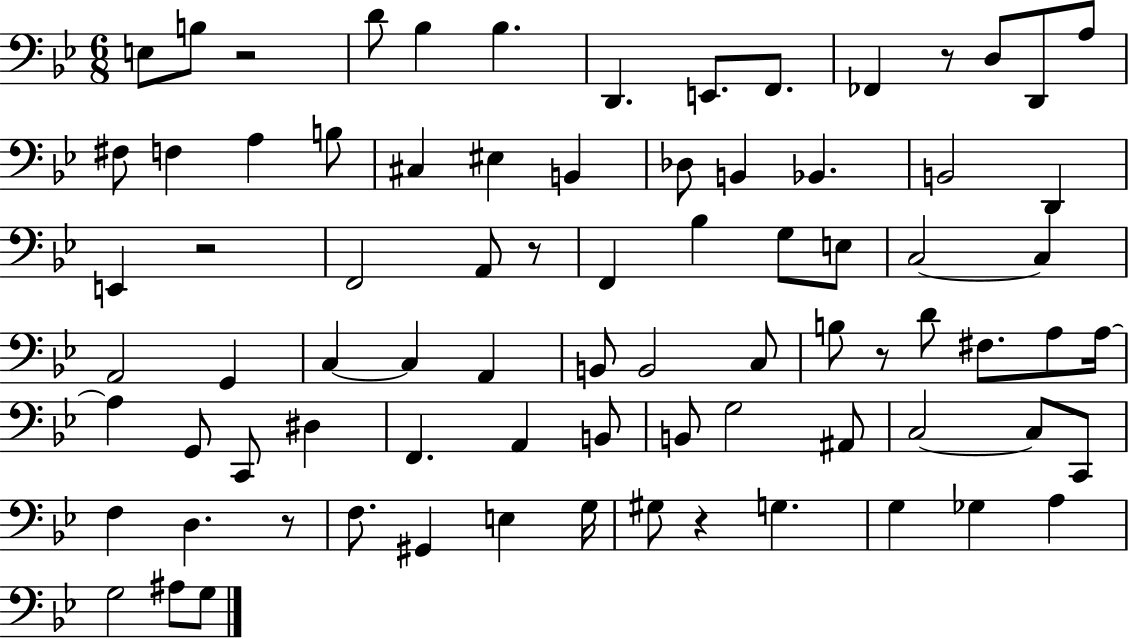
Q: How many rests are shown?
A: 7